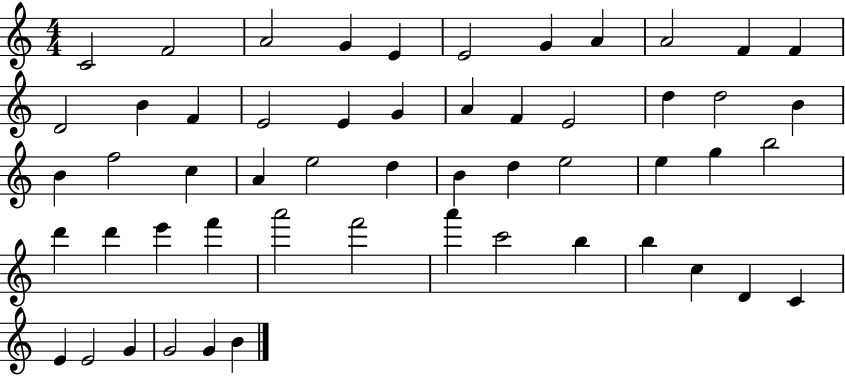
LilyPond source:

{
  \clef treble
  \numericTimeSignature
  \time 4/4
  \key c \major
  c'2 f'2 | a'2 g'4 e'4 | e'2 g'4 a'4 | a'2 f'4 f'4 | \break d'2 b'4 f'4 | e'2 e'4 g'4 | a'4 f'4 e'2 | d''4 d''2 b'4 | \break b'4 f''2 c''4 | a'4 e''2 d''4 | b'4 d''4 e''2 | e''4 g''4 b''2 | \break d'''4 d'''4 e'''4 f'''4 | a'''2 f'''2 | a'''4 c'''2 b''4 | b''4 c''4 d'4 c'4 | \break e'4 e'2 g'4 | g'2 g'4 b'4 | \bar "|."
}